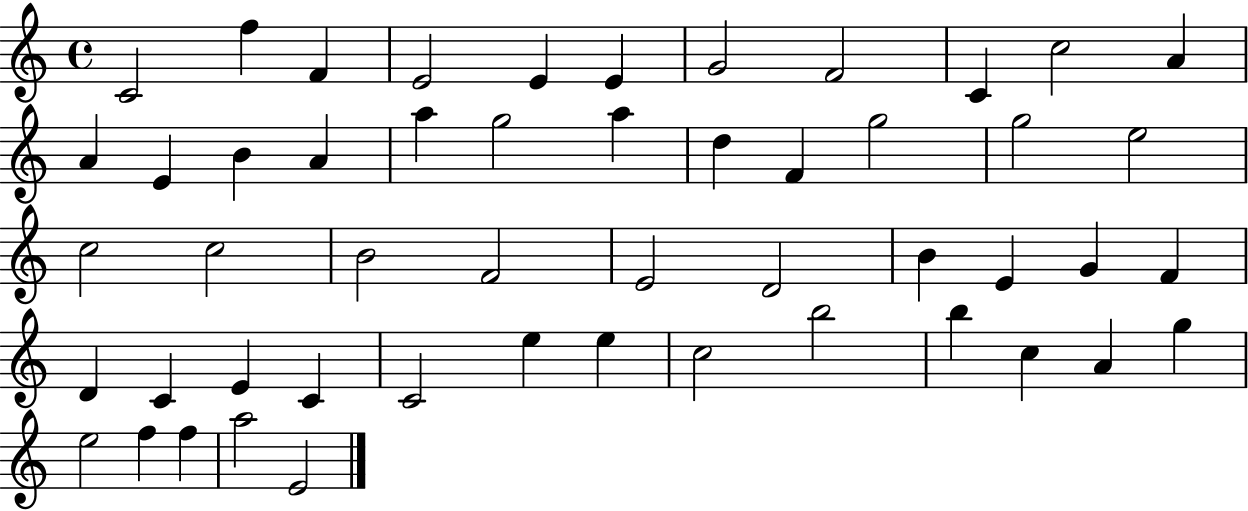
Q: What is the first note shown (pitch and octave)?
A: C4